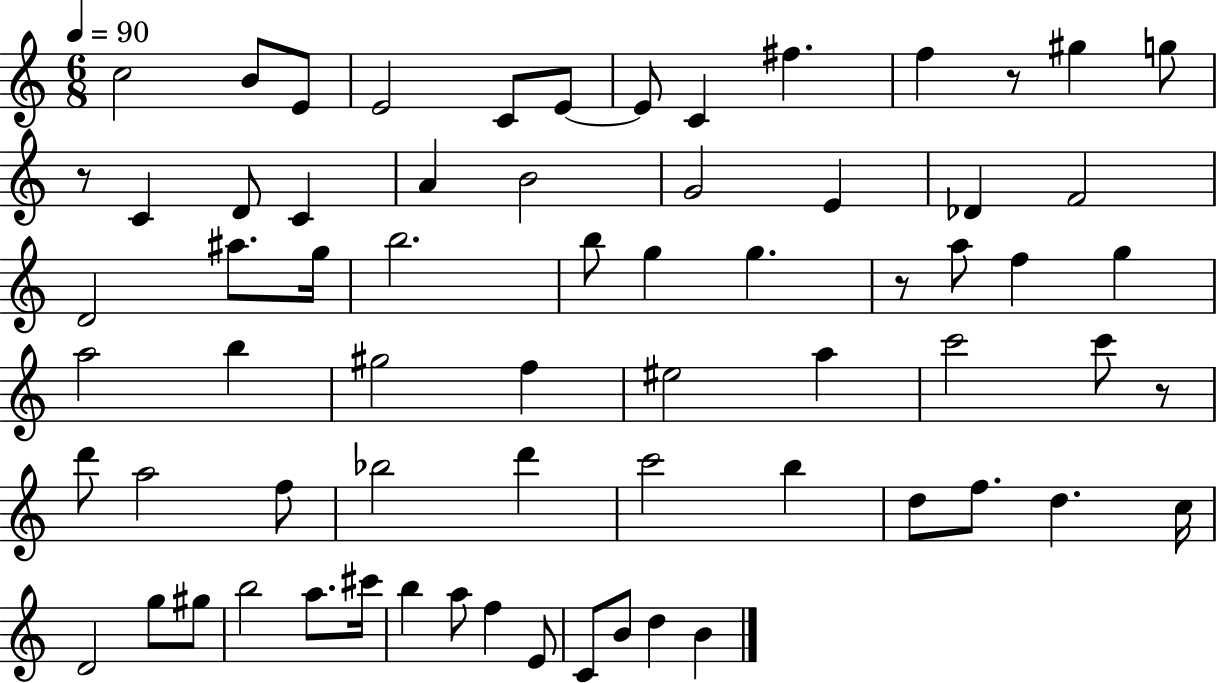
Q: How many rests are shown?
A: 4